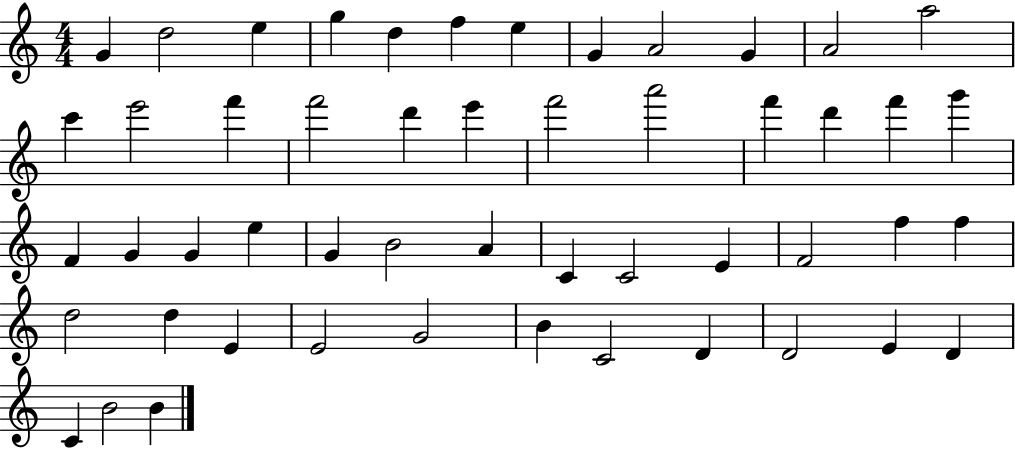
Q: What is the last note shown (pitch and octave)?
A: B4